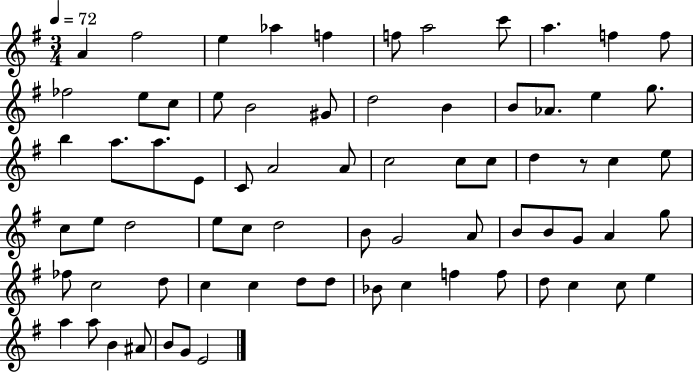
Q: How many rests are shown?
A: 1